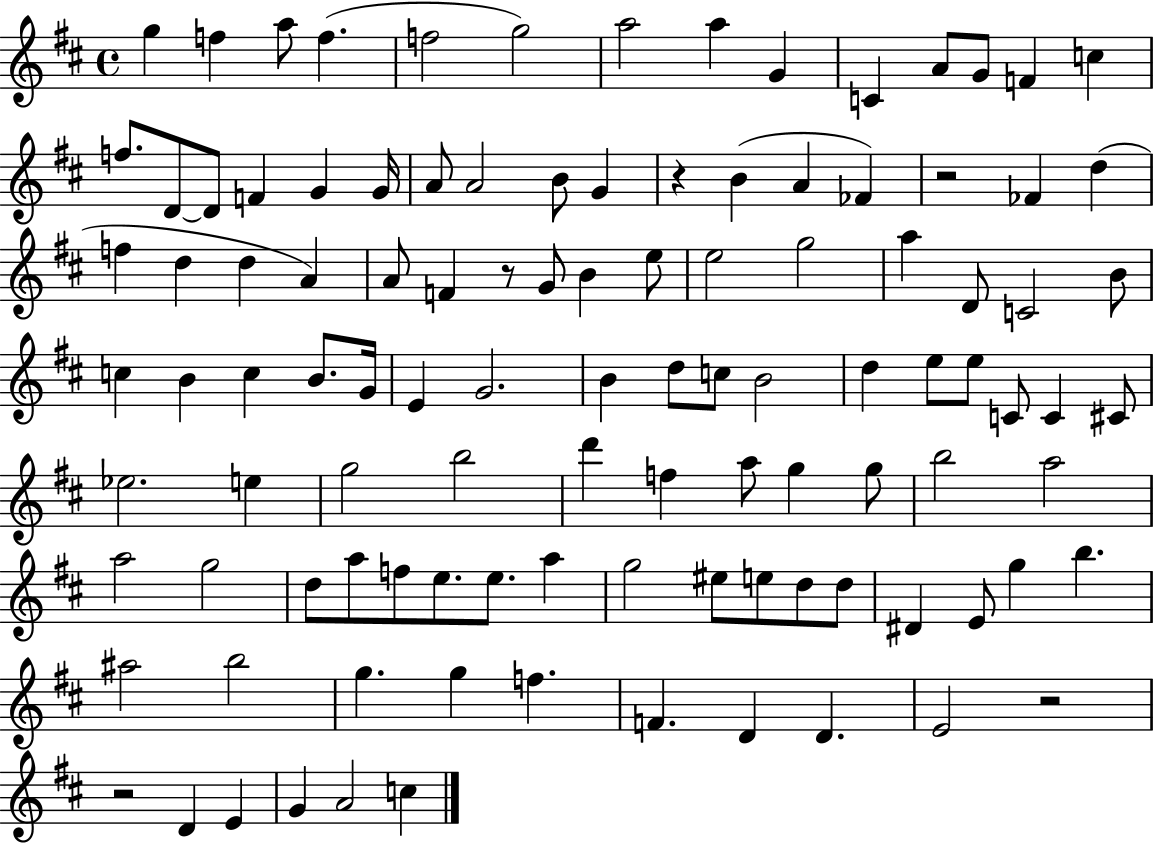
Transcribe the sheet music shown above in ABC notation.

X:1
T:
M:C
L:1/8
K:D
g2 =f2 a (=f3 | =f4 g4) | a4 a2 G2 | =C2 A G =F2 =c2 |
=f3/2 D- D =F2 G2 G/2 | A A4 B G2 | z2 (B2 A2 _F2) | z4 _F2 (d2 |
=f2 d2 d2 A2) | A =F2 z G B2 e | e4 g4 | a2 D =C4 B |
=c2 B2 =c2 B3/2 G/2 | E2 G6 | B2 d =c B4 | d2 e e =C =C2 ^C |
_e6 =e2 | g4 b4 | d'2 =f2 a g2 g | b4 a4 |
a4 g4 | d a =f e3/2 e3/2 a2 | g4 ^e =e d d | ^D2 E g2 b3 |
^a4 b4 | g3 g2 =f3 | =F3 D2 D3 | E4 z4 |
z4 D2 E2 | G2 A4 =c2 |]